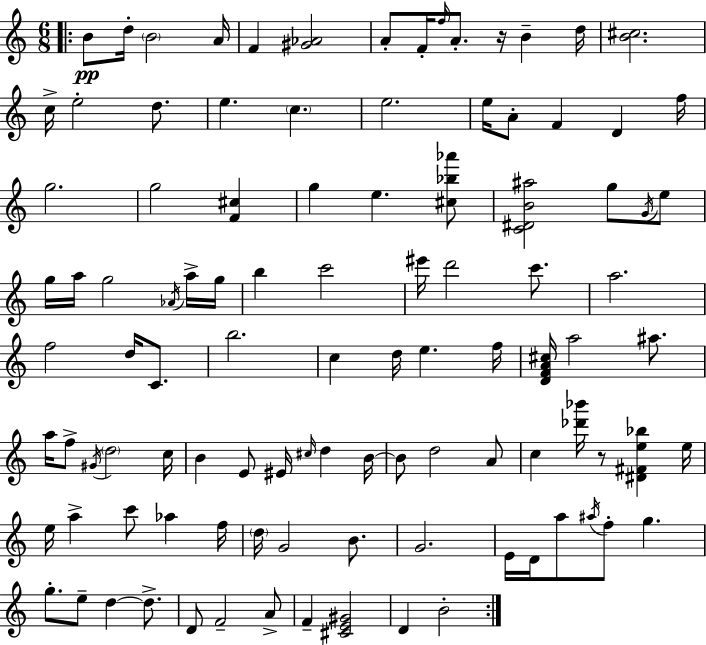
B4/e D5/s B4/h A4/s F4/q [G#4,Ab4]/h A4/e F4/s {F5/s} A4/e. R/s B4/q D5/s [B4,C#5]/h. C5/s E5/h D5/e. E5/q. C5/q. E5/h. E5/s A4/e F4/q D4/q F5/s G5/h. G5/h [F4,C#5]/q G5/q E5/q. [C#5,Bb5,Ab6]/e [C4,D#4,B4,A#5]/h G5/e {G4/s} E5/e G5/s A5/s G5/h {Ab4/s} A5/s G5/s B5/q C6/h E#6/s D6/h C6/e. A5/h. F5/h D5/s C4/e. B5/h. C5/q D5/s E5/q. F5/s [D4,F4,A4,C#5]/s A5/h A#5/e. A5/s F5/e {G#4/s} D5/h C5/s B4/q E4/e E#4/s {C#5/s} D5/q B4/s B4/e D5/h A4/e C5/q [Db6,Bb6]/s R/e [D#4,F#4,E5,Bb5]/q E5/s E5/s A5/q C6/e Ab5/q F5/s D5/s G4/h B4/e. G4/h. E4/s D4/s A5/e {A#5/s} F5/e G5/q. G5/e. E5/e D5/q D5/e. D4/e F4/h A4/e F4/q [C#4,E4,G#4]/h D4/q B4/h